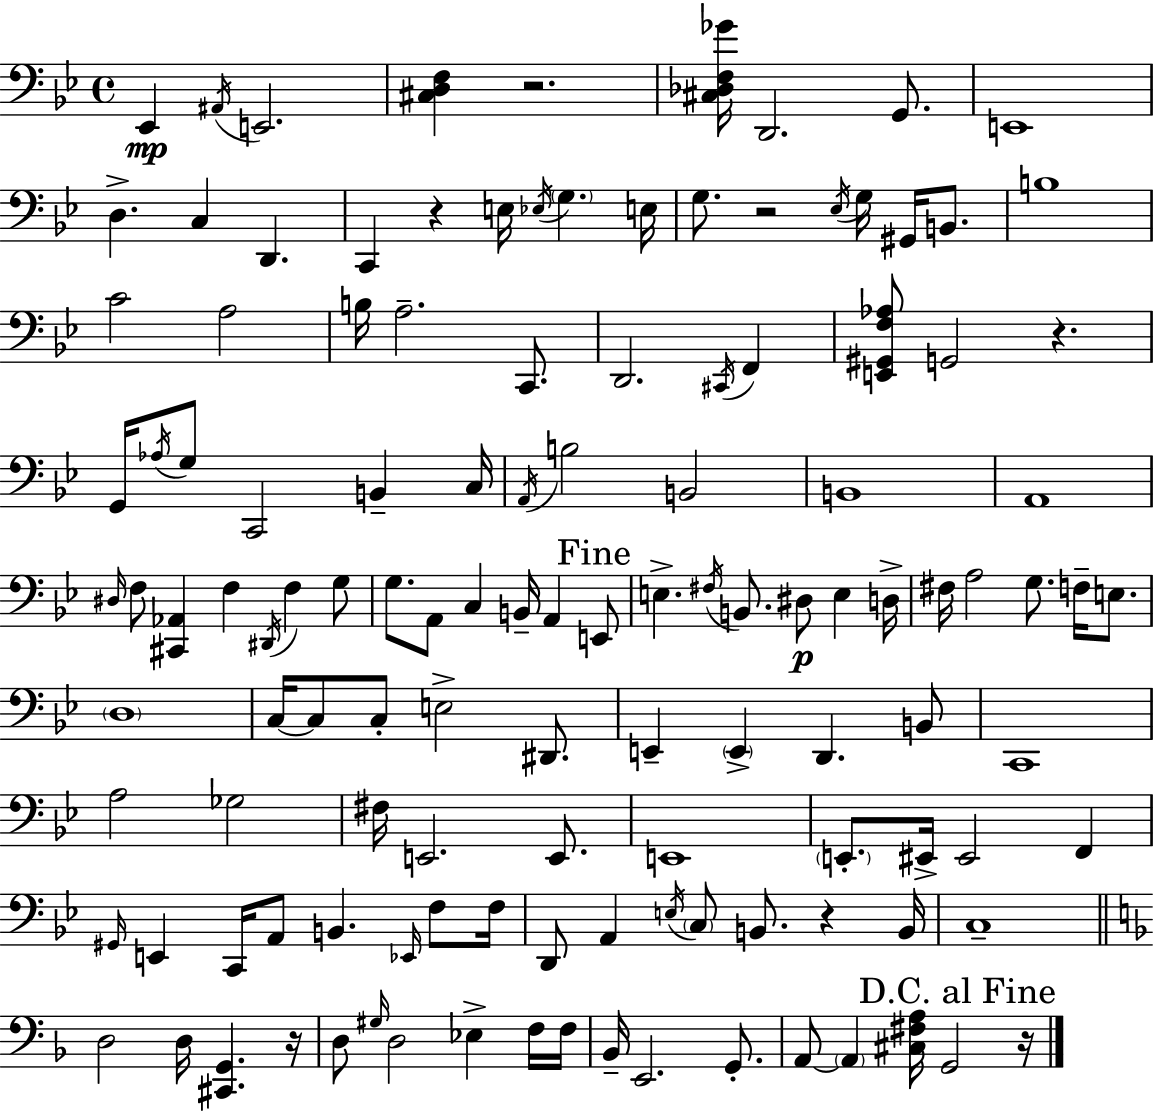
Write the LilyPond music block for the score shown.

{
  \clef bass
  \time 4/4
  \defaultTimeSignature
  \key bes \major
  ees,4\mp \acciaccatura { ais,16 } e,2. | <cis d f>4 r2. | <cis des f ges'>16 d,2. g,8. | e,1 | \break d4.-> c4 d,4. | c,4 r4 e16 \acciaccatura { ees16 } \parenthesize g4. e16 | g8. r2 \acciaccatura { ees16 } g16 gis,16 b,8. | b1 | \break c'2 a2 | b16 a2.-- c,8. | d,2. \acciaccatura { cis,16 } f,4 | <e, gis, f aes>8 g,2 r4. | \break g,16 \acciaccatura { aes16 } g8 c,2 b,4-- c16 | \acciaccatura { a,16 } b2 b,2 | b,1 | a,1 | \break \grace { dis16 } f8 <cis, aes,>4 f4 \acciaccatura { dis,16 } f4 g8 | g8. a,8 c4 b,16-- a,4 e,8 | \once \override Score.RehearsalMark.break-visibility = #begin-of-line-invisible \once \override Score.RehearsalMark.self-alignment-X = #RIGHT \mark "Fine" e4.-> \acciaccatura { fis16 } b,8. dis8\p e4 d16-> | fis16 a2 g8. f16-- e8. | \break \parenthesize d1 | c16~ c8 c8-. e2-> dis,8. | e,4-- \parenthesize e,4-> d,4. b,8 | c,1 | \break a2 ges2 | fis16 e,2. e,8. | e,1 | \parenthesize e,8.-. eis,16-> eis,2 f,4 | \break \grace { gis,16 } e,4 c,16 a,8 b,4. \grace { ees,16 } f8 f16 | d,8 a,4 \acciaccatura { e16 } \parenthesize c8 b,8. r4 b,16 | c1-- | \bar "||" \break \key f \major d2 d16 <cis, g,>4. r16 | d8 \grace { gis16 } d2 ees4-> f16 f16 | bes,16-- e,2. g,8.-. | a,8~ \parenthesize a,4 <cis fis a>16 g,2 r16 | \break \once \override Score.RehearsalMark.break-visibility = #begin-of-line-invisible \once \override Score.RehearsalMark.self-alignment-X = #RIGHT \mark "D.C. al Fine" \bar "|."
}